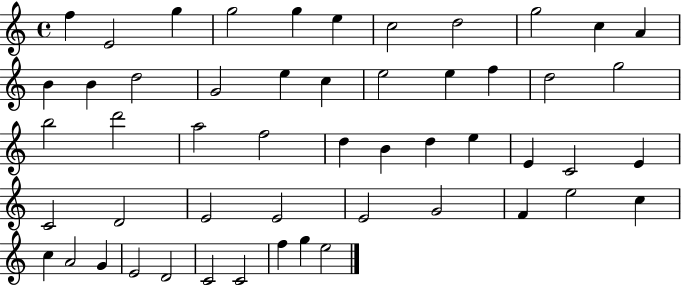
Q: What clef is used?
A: treble